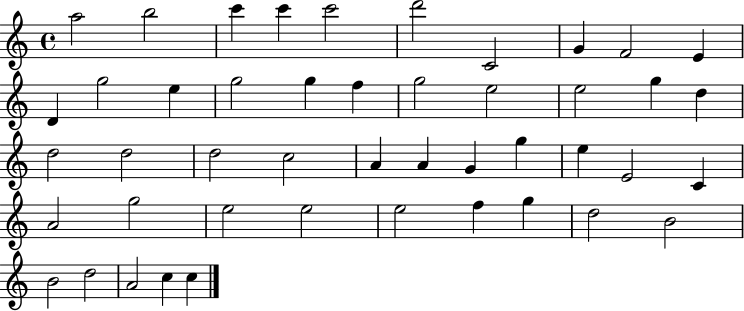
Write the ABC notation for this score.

X:1
T:
M:C
L:1/8
K:C
a4 b4 | c'2 c'2 c'4 | d'4 C4 | G2 F4 E2 |
D2 g4 e2 | g4 g2 f2 | g4 e4 | e4 g2 d2 |
d4 d4 | d4 c4 | A2 A2 G2 g2 | e2 E4 C2 |
A4 g4 | e4 e4 | e4 f2 g2 | d4 B4 |
B4 d4 | A4 c2 c2 |]